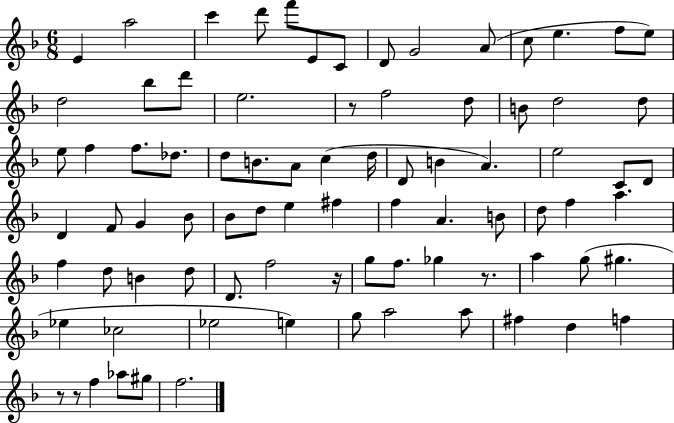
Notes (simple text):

E4/q A5/h C6/q D6/e F6/e E4/e C4/e D4/e G4/h A4/e C5/e E5/q. F5/e E5/e D5/h Bb5/e D6/e E5/h. R/e F5/h D5/e B4/e D5/h D5/e E5/e F5/q F5/e. Db5/e. D5/e B4/e. A4/e C5/q D5/s D4/e B4/q A4/q. E5/h C4/e D4/e D4/q F4/e G4/q Bb4/e Bb4/e D5/e E5/q F#5/q F5/q A4/q. B4/e D5/e F5/q A5/q. F5/q D5/e B4/q D5/e D4/e. F5/h R/s G5/e F5/e. Gb5/q R/e. A5/q G5/e G#5/q. Eb5/q Cb5/h Eb5/h E5/q G5/e A5/h A5/e F#5/q D5/q F5/q R/e R/e F5/q Ab5/e G#5/e F5/h.